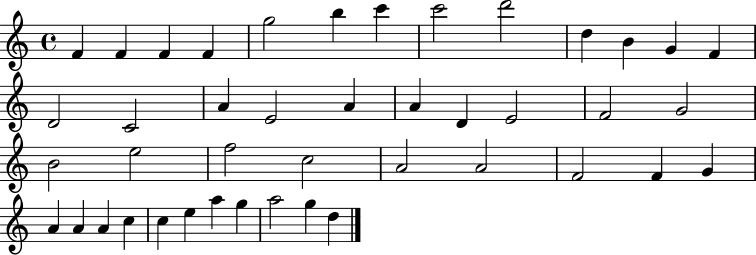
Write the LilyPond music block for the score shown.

{
  \clef treble
  \time 4/4
  \defaultTimeSignature
  \key c \major
  f'4 f'4 f'4 f'4 | g''2 b''4 c'''4 | c'''2 d'''2 | d''4 b'4 g'4 f'4 | \break d'2 c'2 | a'4 e'2 a'4 | a'4 d'4 e'2 | f'2 g'2 | \break b'2 e''2 | f''2 c''2 | a'2 a'2 | f'2 f'4 g'4 | \break a'4 a'4 a'4 c''4 | c''4 e''4 a''4 g''4 | a''2 g''4 d''4 | \bar "|."
}